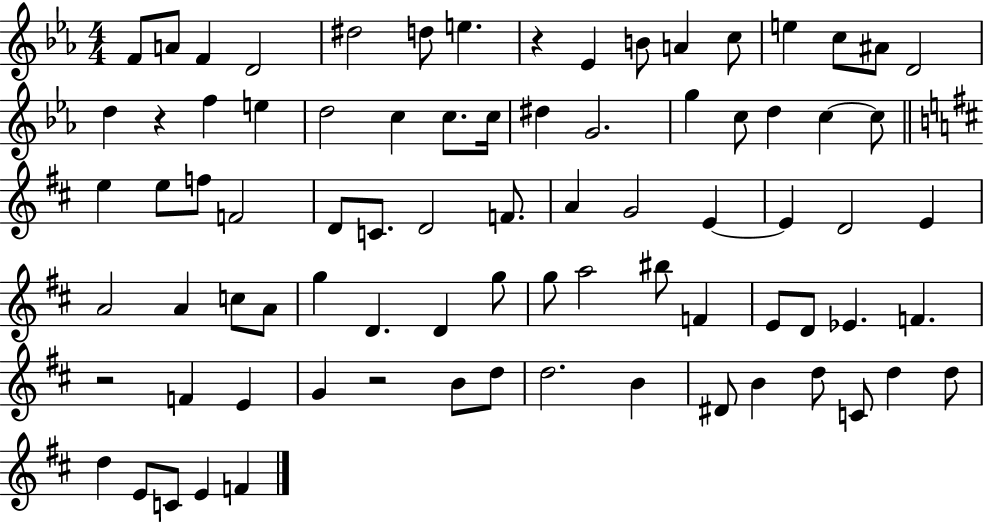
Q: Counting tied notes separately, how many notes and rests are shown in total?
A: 81